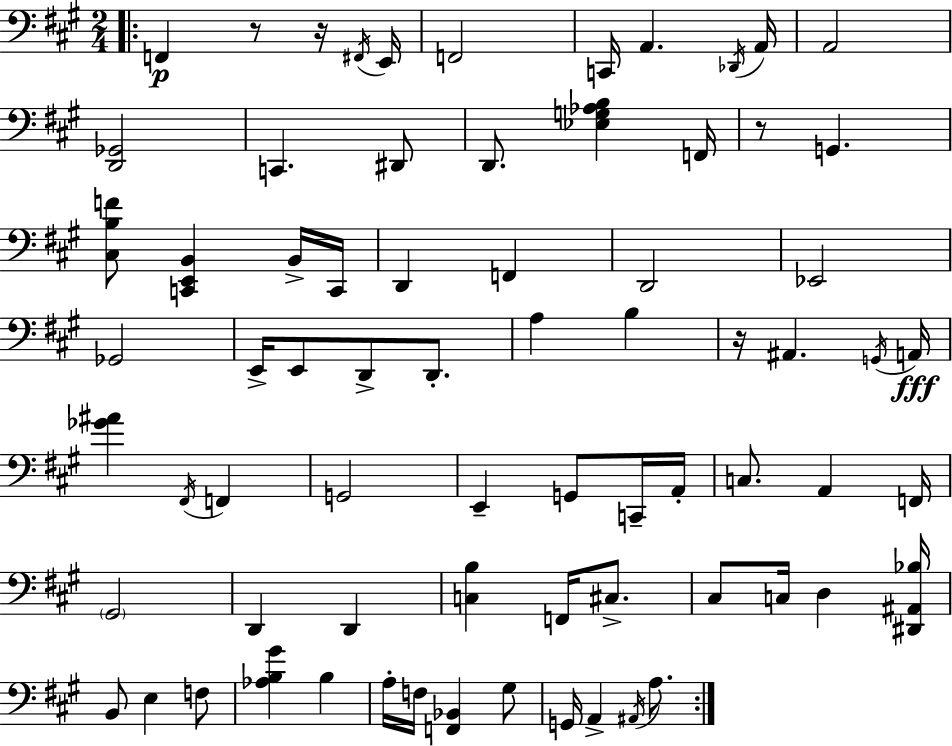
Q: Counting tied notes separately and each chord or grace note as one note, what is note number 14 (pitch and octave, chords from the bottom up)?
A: [Eb3,G3,Ab3,B3]